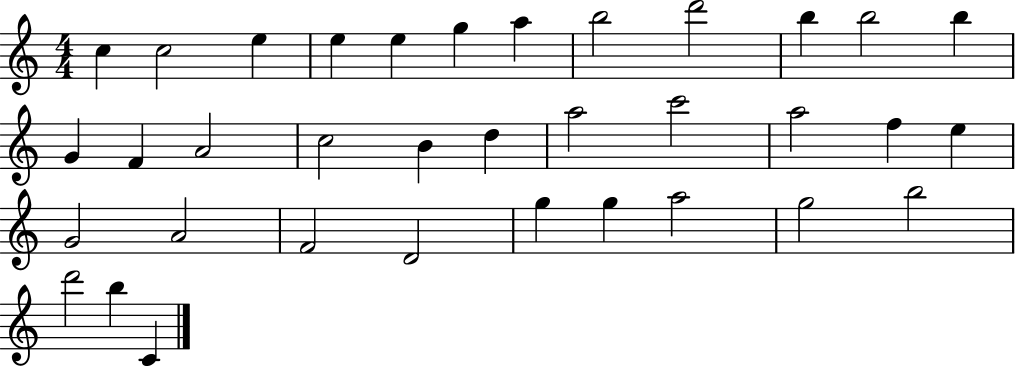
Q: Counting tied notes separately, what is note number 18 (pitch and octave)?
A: D5